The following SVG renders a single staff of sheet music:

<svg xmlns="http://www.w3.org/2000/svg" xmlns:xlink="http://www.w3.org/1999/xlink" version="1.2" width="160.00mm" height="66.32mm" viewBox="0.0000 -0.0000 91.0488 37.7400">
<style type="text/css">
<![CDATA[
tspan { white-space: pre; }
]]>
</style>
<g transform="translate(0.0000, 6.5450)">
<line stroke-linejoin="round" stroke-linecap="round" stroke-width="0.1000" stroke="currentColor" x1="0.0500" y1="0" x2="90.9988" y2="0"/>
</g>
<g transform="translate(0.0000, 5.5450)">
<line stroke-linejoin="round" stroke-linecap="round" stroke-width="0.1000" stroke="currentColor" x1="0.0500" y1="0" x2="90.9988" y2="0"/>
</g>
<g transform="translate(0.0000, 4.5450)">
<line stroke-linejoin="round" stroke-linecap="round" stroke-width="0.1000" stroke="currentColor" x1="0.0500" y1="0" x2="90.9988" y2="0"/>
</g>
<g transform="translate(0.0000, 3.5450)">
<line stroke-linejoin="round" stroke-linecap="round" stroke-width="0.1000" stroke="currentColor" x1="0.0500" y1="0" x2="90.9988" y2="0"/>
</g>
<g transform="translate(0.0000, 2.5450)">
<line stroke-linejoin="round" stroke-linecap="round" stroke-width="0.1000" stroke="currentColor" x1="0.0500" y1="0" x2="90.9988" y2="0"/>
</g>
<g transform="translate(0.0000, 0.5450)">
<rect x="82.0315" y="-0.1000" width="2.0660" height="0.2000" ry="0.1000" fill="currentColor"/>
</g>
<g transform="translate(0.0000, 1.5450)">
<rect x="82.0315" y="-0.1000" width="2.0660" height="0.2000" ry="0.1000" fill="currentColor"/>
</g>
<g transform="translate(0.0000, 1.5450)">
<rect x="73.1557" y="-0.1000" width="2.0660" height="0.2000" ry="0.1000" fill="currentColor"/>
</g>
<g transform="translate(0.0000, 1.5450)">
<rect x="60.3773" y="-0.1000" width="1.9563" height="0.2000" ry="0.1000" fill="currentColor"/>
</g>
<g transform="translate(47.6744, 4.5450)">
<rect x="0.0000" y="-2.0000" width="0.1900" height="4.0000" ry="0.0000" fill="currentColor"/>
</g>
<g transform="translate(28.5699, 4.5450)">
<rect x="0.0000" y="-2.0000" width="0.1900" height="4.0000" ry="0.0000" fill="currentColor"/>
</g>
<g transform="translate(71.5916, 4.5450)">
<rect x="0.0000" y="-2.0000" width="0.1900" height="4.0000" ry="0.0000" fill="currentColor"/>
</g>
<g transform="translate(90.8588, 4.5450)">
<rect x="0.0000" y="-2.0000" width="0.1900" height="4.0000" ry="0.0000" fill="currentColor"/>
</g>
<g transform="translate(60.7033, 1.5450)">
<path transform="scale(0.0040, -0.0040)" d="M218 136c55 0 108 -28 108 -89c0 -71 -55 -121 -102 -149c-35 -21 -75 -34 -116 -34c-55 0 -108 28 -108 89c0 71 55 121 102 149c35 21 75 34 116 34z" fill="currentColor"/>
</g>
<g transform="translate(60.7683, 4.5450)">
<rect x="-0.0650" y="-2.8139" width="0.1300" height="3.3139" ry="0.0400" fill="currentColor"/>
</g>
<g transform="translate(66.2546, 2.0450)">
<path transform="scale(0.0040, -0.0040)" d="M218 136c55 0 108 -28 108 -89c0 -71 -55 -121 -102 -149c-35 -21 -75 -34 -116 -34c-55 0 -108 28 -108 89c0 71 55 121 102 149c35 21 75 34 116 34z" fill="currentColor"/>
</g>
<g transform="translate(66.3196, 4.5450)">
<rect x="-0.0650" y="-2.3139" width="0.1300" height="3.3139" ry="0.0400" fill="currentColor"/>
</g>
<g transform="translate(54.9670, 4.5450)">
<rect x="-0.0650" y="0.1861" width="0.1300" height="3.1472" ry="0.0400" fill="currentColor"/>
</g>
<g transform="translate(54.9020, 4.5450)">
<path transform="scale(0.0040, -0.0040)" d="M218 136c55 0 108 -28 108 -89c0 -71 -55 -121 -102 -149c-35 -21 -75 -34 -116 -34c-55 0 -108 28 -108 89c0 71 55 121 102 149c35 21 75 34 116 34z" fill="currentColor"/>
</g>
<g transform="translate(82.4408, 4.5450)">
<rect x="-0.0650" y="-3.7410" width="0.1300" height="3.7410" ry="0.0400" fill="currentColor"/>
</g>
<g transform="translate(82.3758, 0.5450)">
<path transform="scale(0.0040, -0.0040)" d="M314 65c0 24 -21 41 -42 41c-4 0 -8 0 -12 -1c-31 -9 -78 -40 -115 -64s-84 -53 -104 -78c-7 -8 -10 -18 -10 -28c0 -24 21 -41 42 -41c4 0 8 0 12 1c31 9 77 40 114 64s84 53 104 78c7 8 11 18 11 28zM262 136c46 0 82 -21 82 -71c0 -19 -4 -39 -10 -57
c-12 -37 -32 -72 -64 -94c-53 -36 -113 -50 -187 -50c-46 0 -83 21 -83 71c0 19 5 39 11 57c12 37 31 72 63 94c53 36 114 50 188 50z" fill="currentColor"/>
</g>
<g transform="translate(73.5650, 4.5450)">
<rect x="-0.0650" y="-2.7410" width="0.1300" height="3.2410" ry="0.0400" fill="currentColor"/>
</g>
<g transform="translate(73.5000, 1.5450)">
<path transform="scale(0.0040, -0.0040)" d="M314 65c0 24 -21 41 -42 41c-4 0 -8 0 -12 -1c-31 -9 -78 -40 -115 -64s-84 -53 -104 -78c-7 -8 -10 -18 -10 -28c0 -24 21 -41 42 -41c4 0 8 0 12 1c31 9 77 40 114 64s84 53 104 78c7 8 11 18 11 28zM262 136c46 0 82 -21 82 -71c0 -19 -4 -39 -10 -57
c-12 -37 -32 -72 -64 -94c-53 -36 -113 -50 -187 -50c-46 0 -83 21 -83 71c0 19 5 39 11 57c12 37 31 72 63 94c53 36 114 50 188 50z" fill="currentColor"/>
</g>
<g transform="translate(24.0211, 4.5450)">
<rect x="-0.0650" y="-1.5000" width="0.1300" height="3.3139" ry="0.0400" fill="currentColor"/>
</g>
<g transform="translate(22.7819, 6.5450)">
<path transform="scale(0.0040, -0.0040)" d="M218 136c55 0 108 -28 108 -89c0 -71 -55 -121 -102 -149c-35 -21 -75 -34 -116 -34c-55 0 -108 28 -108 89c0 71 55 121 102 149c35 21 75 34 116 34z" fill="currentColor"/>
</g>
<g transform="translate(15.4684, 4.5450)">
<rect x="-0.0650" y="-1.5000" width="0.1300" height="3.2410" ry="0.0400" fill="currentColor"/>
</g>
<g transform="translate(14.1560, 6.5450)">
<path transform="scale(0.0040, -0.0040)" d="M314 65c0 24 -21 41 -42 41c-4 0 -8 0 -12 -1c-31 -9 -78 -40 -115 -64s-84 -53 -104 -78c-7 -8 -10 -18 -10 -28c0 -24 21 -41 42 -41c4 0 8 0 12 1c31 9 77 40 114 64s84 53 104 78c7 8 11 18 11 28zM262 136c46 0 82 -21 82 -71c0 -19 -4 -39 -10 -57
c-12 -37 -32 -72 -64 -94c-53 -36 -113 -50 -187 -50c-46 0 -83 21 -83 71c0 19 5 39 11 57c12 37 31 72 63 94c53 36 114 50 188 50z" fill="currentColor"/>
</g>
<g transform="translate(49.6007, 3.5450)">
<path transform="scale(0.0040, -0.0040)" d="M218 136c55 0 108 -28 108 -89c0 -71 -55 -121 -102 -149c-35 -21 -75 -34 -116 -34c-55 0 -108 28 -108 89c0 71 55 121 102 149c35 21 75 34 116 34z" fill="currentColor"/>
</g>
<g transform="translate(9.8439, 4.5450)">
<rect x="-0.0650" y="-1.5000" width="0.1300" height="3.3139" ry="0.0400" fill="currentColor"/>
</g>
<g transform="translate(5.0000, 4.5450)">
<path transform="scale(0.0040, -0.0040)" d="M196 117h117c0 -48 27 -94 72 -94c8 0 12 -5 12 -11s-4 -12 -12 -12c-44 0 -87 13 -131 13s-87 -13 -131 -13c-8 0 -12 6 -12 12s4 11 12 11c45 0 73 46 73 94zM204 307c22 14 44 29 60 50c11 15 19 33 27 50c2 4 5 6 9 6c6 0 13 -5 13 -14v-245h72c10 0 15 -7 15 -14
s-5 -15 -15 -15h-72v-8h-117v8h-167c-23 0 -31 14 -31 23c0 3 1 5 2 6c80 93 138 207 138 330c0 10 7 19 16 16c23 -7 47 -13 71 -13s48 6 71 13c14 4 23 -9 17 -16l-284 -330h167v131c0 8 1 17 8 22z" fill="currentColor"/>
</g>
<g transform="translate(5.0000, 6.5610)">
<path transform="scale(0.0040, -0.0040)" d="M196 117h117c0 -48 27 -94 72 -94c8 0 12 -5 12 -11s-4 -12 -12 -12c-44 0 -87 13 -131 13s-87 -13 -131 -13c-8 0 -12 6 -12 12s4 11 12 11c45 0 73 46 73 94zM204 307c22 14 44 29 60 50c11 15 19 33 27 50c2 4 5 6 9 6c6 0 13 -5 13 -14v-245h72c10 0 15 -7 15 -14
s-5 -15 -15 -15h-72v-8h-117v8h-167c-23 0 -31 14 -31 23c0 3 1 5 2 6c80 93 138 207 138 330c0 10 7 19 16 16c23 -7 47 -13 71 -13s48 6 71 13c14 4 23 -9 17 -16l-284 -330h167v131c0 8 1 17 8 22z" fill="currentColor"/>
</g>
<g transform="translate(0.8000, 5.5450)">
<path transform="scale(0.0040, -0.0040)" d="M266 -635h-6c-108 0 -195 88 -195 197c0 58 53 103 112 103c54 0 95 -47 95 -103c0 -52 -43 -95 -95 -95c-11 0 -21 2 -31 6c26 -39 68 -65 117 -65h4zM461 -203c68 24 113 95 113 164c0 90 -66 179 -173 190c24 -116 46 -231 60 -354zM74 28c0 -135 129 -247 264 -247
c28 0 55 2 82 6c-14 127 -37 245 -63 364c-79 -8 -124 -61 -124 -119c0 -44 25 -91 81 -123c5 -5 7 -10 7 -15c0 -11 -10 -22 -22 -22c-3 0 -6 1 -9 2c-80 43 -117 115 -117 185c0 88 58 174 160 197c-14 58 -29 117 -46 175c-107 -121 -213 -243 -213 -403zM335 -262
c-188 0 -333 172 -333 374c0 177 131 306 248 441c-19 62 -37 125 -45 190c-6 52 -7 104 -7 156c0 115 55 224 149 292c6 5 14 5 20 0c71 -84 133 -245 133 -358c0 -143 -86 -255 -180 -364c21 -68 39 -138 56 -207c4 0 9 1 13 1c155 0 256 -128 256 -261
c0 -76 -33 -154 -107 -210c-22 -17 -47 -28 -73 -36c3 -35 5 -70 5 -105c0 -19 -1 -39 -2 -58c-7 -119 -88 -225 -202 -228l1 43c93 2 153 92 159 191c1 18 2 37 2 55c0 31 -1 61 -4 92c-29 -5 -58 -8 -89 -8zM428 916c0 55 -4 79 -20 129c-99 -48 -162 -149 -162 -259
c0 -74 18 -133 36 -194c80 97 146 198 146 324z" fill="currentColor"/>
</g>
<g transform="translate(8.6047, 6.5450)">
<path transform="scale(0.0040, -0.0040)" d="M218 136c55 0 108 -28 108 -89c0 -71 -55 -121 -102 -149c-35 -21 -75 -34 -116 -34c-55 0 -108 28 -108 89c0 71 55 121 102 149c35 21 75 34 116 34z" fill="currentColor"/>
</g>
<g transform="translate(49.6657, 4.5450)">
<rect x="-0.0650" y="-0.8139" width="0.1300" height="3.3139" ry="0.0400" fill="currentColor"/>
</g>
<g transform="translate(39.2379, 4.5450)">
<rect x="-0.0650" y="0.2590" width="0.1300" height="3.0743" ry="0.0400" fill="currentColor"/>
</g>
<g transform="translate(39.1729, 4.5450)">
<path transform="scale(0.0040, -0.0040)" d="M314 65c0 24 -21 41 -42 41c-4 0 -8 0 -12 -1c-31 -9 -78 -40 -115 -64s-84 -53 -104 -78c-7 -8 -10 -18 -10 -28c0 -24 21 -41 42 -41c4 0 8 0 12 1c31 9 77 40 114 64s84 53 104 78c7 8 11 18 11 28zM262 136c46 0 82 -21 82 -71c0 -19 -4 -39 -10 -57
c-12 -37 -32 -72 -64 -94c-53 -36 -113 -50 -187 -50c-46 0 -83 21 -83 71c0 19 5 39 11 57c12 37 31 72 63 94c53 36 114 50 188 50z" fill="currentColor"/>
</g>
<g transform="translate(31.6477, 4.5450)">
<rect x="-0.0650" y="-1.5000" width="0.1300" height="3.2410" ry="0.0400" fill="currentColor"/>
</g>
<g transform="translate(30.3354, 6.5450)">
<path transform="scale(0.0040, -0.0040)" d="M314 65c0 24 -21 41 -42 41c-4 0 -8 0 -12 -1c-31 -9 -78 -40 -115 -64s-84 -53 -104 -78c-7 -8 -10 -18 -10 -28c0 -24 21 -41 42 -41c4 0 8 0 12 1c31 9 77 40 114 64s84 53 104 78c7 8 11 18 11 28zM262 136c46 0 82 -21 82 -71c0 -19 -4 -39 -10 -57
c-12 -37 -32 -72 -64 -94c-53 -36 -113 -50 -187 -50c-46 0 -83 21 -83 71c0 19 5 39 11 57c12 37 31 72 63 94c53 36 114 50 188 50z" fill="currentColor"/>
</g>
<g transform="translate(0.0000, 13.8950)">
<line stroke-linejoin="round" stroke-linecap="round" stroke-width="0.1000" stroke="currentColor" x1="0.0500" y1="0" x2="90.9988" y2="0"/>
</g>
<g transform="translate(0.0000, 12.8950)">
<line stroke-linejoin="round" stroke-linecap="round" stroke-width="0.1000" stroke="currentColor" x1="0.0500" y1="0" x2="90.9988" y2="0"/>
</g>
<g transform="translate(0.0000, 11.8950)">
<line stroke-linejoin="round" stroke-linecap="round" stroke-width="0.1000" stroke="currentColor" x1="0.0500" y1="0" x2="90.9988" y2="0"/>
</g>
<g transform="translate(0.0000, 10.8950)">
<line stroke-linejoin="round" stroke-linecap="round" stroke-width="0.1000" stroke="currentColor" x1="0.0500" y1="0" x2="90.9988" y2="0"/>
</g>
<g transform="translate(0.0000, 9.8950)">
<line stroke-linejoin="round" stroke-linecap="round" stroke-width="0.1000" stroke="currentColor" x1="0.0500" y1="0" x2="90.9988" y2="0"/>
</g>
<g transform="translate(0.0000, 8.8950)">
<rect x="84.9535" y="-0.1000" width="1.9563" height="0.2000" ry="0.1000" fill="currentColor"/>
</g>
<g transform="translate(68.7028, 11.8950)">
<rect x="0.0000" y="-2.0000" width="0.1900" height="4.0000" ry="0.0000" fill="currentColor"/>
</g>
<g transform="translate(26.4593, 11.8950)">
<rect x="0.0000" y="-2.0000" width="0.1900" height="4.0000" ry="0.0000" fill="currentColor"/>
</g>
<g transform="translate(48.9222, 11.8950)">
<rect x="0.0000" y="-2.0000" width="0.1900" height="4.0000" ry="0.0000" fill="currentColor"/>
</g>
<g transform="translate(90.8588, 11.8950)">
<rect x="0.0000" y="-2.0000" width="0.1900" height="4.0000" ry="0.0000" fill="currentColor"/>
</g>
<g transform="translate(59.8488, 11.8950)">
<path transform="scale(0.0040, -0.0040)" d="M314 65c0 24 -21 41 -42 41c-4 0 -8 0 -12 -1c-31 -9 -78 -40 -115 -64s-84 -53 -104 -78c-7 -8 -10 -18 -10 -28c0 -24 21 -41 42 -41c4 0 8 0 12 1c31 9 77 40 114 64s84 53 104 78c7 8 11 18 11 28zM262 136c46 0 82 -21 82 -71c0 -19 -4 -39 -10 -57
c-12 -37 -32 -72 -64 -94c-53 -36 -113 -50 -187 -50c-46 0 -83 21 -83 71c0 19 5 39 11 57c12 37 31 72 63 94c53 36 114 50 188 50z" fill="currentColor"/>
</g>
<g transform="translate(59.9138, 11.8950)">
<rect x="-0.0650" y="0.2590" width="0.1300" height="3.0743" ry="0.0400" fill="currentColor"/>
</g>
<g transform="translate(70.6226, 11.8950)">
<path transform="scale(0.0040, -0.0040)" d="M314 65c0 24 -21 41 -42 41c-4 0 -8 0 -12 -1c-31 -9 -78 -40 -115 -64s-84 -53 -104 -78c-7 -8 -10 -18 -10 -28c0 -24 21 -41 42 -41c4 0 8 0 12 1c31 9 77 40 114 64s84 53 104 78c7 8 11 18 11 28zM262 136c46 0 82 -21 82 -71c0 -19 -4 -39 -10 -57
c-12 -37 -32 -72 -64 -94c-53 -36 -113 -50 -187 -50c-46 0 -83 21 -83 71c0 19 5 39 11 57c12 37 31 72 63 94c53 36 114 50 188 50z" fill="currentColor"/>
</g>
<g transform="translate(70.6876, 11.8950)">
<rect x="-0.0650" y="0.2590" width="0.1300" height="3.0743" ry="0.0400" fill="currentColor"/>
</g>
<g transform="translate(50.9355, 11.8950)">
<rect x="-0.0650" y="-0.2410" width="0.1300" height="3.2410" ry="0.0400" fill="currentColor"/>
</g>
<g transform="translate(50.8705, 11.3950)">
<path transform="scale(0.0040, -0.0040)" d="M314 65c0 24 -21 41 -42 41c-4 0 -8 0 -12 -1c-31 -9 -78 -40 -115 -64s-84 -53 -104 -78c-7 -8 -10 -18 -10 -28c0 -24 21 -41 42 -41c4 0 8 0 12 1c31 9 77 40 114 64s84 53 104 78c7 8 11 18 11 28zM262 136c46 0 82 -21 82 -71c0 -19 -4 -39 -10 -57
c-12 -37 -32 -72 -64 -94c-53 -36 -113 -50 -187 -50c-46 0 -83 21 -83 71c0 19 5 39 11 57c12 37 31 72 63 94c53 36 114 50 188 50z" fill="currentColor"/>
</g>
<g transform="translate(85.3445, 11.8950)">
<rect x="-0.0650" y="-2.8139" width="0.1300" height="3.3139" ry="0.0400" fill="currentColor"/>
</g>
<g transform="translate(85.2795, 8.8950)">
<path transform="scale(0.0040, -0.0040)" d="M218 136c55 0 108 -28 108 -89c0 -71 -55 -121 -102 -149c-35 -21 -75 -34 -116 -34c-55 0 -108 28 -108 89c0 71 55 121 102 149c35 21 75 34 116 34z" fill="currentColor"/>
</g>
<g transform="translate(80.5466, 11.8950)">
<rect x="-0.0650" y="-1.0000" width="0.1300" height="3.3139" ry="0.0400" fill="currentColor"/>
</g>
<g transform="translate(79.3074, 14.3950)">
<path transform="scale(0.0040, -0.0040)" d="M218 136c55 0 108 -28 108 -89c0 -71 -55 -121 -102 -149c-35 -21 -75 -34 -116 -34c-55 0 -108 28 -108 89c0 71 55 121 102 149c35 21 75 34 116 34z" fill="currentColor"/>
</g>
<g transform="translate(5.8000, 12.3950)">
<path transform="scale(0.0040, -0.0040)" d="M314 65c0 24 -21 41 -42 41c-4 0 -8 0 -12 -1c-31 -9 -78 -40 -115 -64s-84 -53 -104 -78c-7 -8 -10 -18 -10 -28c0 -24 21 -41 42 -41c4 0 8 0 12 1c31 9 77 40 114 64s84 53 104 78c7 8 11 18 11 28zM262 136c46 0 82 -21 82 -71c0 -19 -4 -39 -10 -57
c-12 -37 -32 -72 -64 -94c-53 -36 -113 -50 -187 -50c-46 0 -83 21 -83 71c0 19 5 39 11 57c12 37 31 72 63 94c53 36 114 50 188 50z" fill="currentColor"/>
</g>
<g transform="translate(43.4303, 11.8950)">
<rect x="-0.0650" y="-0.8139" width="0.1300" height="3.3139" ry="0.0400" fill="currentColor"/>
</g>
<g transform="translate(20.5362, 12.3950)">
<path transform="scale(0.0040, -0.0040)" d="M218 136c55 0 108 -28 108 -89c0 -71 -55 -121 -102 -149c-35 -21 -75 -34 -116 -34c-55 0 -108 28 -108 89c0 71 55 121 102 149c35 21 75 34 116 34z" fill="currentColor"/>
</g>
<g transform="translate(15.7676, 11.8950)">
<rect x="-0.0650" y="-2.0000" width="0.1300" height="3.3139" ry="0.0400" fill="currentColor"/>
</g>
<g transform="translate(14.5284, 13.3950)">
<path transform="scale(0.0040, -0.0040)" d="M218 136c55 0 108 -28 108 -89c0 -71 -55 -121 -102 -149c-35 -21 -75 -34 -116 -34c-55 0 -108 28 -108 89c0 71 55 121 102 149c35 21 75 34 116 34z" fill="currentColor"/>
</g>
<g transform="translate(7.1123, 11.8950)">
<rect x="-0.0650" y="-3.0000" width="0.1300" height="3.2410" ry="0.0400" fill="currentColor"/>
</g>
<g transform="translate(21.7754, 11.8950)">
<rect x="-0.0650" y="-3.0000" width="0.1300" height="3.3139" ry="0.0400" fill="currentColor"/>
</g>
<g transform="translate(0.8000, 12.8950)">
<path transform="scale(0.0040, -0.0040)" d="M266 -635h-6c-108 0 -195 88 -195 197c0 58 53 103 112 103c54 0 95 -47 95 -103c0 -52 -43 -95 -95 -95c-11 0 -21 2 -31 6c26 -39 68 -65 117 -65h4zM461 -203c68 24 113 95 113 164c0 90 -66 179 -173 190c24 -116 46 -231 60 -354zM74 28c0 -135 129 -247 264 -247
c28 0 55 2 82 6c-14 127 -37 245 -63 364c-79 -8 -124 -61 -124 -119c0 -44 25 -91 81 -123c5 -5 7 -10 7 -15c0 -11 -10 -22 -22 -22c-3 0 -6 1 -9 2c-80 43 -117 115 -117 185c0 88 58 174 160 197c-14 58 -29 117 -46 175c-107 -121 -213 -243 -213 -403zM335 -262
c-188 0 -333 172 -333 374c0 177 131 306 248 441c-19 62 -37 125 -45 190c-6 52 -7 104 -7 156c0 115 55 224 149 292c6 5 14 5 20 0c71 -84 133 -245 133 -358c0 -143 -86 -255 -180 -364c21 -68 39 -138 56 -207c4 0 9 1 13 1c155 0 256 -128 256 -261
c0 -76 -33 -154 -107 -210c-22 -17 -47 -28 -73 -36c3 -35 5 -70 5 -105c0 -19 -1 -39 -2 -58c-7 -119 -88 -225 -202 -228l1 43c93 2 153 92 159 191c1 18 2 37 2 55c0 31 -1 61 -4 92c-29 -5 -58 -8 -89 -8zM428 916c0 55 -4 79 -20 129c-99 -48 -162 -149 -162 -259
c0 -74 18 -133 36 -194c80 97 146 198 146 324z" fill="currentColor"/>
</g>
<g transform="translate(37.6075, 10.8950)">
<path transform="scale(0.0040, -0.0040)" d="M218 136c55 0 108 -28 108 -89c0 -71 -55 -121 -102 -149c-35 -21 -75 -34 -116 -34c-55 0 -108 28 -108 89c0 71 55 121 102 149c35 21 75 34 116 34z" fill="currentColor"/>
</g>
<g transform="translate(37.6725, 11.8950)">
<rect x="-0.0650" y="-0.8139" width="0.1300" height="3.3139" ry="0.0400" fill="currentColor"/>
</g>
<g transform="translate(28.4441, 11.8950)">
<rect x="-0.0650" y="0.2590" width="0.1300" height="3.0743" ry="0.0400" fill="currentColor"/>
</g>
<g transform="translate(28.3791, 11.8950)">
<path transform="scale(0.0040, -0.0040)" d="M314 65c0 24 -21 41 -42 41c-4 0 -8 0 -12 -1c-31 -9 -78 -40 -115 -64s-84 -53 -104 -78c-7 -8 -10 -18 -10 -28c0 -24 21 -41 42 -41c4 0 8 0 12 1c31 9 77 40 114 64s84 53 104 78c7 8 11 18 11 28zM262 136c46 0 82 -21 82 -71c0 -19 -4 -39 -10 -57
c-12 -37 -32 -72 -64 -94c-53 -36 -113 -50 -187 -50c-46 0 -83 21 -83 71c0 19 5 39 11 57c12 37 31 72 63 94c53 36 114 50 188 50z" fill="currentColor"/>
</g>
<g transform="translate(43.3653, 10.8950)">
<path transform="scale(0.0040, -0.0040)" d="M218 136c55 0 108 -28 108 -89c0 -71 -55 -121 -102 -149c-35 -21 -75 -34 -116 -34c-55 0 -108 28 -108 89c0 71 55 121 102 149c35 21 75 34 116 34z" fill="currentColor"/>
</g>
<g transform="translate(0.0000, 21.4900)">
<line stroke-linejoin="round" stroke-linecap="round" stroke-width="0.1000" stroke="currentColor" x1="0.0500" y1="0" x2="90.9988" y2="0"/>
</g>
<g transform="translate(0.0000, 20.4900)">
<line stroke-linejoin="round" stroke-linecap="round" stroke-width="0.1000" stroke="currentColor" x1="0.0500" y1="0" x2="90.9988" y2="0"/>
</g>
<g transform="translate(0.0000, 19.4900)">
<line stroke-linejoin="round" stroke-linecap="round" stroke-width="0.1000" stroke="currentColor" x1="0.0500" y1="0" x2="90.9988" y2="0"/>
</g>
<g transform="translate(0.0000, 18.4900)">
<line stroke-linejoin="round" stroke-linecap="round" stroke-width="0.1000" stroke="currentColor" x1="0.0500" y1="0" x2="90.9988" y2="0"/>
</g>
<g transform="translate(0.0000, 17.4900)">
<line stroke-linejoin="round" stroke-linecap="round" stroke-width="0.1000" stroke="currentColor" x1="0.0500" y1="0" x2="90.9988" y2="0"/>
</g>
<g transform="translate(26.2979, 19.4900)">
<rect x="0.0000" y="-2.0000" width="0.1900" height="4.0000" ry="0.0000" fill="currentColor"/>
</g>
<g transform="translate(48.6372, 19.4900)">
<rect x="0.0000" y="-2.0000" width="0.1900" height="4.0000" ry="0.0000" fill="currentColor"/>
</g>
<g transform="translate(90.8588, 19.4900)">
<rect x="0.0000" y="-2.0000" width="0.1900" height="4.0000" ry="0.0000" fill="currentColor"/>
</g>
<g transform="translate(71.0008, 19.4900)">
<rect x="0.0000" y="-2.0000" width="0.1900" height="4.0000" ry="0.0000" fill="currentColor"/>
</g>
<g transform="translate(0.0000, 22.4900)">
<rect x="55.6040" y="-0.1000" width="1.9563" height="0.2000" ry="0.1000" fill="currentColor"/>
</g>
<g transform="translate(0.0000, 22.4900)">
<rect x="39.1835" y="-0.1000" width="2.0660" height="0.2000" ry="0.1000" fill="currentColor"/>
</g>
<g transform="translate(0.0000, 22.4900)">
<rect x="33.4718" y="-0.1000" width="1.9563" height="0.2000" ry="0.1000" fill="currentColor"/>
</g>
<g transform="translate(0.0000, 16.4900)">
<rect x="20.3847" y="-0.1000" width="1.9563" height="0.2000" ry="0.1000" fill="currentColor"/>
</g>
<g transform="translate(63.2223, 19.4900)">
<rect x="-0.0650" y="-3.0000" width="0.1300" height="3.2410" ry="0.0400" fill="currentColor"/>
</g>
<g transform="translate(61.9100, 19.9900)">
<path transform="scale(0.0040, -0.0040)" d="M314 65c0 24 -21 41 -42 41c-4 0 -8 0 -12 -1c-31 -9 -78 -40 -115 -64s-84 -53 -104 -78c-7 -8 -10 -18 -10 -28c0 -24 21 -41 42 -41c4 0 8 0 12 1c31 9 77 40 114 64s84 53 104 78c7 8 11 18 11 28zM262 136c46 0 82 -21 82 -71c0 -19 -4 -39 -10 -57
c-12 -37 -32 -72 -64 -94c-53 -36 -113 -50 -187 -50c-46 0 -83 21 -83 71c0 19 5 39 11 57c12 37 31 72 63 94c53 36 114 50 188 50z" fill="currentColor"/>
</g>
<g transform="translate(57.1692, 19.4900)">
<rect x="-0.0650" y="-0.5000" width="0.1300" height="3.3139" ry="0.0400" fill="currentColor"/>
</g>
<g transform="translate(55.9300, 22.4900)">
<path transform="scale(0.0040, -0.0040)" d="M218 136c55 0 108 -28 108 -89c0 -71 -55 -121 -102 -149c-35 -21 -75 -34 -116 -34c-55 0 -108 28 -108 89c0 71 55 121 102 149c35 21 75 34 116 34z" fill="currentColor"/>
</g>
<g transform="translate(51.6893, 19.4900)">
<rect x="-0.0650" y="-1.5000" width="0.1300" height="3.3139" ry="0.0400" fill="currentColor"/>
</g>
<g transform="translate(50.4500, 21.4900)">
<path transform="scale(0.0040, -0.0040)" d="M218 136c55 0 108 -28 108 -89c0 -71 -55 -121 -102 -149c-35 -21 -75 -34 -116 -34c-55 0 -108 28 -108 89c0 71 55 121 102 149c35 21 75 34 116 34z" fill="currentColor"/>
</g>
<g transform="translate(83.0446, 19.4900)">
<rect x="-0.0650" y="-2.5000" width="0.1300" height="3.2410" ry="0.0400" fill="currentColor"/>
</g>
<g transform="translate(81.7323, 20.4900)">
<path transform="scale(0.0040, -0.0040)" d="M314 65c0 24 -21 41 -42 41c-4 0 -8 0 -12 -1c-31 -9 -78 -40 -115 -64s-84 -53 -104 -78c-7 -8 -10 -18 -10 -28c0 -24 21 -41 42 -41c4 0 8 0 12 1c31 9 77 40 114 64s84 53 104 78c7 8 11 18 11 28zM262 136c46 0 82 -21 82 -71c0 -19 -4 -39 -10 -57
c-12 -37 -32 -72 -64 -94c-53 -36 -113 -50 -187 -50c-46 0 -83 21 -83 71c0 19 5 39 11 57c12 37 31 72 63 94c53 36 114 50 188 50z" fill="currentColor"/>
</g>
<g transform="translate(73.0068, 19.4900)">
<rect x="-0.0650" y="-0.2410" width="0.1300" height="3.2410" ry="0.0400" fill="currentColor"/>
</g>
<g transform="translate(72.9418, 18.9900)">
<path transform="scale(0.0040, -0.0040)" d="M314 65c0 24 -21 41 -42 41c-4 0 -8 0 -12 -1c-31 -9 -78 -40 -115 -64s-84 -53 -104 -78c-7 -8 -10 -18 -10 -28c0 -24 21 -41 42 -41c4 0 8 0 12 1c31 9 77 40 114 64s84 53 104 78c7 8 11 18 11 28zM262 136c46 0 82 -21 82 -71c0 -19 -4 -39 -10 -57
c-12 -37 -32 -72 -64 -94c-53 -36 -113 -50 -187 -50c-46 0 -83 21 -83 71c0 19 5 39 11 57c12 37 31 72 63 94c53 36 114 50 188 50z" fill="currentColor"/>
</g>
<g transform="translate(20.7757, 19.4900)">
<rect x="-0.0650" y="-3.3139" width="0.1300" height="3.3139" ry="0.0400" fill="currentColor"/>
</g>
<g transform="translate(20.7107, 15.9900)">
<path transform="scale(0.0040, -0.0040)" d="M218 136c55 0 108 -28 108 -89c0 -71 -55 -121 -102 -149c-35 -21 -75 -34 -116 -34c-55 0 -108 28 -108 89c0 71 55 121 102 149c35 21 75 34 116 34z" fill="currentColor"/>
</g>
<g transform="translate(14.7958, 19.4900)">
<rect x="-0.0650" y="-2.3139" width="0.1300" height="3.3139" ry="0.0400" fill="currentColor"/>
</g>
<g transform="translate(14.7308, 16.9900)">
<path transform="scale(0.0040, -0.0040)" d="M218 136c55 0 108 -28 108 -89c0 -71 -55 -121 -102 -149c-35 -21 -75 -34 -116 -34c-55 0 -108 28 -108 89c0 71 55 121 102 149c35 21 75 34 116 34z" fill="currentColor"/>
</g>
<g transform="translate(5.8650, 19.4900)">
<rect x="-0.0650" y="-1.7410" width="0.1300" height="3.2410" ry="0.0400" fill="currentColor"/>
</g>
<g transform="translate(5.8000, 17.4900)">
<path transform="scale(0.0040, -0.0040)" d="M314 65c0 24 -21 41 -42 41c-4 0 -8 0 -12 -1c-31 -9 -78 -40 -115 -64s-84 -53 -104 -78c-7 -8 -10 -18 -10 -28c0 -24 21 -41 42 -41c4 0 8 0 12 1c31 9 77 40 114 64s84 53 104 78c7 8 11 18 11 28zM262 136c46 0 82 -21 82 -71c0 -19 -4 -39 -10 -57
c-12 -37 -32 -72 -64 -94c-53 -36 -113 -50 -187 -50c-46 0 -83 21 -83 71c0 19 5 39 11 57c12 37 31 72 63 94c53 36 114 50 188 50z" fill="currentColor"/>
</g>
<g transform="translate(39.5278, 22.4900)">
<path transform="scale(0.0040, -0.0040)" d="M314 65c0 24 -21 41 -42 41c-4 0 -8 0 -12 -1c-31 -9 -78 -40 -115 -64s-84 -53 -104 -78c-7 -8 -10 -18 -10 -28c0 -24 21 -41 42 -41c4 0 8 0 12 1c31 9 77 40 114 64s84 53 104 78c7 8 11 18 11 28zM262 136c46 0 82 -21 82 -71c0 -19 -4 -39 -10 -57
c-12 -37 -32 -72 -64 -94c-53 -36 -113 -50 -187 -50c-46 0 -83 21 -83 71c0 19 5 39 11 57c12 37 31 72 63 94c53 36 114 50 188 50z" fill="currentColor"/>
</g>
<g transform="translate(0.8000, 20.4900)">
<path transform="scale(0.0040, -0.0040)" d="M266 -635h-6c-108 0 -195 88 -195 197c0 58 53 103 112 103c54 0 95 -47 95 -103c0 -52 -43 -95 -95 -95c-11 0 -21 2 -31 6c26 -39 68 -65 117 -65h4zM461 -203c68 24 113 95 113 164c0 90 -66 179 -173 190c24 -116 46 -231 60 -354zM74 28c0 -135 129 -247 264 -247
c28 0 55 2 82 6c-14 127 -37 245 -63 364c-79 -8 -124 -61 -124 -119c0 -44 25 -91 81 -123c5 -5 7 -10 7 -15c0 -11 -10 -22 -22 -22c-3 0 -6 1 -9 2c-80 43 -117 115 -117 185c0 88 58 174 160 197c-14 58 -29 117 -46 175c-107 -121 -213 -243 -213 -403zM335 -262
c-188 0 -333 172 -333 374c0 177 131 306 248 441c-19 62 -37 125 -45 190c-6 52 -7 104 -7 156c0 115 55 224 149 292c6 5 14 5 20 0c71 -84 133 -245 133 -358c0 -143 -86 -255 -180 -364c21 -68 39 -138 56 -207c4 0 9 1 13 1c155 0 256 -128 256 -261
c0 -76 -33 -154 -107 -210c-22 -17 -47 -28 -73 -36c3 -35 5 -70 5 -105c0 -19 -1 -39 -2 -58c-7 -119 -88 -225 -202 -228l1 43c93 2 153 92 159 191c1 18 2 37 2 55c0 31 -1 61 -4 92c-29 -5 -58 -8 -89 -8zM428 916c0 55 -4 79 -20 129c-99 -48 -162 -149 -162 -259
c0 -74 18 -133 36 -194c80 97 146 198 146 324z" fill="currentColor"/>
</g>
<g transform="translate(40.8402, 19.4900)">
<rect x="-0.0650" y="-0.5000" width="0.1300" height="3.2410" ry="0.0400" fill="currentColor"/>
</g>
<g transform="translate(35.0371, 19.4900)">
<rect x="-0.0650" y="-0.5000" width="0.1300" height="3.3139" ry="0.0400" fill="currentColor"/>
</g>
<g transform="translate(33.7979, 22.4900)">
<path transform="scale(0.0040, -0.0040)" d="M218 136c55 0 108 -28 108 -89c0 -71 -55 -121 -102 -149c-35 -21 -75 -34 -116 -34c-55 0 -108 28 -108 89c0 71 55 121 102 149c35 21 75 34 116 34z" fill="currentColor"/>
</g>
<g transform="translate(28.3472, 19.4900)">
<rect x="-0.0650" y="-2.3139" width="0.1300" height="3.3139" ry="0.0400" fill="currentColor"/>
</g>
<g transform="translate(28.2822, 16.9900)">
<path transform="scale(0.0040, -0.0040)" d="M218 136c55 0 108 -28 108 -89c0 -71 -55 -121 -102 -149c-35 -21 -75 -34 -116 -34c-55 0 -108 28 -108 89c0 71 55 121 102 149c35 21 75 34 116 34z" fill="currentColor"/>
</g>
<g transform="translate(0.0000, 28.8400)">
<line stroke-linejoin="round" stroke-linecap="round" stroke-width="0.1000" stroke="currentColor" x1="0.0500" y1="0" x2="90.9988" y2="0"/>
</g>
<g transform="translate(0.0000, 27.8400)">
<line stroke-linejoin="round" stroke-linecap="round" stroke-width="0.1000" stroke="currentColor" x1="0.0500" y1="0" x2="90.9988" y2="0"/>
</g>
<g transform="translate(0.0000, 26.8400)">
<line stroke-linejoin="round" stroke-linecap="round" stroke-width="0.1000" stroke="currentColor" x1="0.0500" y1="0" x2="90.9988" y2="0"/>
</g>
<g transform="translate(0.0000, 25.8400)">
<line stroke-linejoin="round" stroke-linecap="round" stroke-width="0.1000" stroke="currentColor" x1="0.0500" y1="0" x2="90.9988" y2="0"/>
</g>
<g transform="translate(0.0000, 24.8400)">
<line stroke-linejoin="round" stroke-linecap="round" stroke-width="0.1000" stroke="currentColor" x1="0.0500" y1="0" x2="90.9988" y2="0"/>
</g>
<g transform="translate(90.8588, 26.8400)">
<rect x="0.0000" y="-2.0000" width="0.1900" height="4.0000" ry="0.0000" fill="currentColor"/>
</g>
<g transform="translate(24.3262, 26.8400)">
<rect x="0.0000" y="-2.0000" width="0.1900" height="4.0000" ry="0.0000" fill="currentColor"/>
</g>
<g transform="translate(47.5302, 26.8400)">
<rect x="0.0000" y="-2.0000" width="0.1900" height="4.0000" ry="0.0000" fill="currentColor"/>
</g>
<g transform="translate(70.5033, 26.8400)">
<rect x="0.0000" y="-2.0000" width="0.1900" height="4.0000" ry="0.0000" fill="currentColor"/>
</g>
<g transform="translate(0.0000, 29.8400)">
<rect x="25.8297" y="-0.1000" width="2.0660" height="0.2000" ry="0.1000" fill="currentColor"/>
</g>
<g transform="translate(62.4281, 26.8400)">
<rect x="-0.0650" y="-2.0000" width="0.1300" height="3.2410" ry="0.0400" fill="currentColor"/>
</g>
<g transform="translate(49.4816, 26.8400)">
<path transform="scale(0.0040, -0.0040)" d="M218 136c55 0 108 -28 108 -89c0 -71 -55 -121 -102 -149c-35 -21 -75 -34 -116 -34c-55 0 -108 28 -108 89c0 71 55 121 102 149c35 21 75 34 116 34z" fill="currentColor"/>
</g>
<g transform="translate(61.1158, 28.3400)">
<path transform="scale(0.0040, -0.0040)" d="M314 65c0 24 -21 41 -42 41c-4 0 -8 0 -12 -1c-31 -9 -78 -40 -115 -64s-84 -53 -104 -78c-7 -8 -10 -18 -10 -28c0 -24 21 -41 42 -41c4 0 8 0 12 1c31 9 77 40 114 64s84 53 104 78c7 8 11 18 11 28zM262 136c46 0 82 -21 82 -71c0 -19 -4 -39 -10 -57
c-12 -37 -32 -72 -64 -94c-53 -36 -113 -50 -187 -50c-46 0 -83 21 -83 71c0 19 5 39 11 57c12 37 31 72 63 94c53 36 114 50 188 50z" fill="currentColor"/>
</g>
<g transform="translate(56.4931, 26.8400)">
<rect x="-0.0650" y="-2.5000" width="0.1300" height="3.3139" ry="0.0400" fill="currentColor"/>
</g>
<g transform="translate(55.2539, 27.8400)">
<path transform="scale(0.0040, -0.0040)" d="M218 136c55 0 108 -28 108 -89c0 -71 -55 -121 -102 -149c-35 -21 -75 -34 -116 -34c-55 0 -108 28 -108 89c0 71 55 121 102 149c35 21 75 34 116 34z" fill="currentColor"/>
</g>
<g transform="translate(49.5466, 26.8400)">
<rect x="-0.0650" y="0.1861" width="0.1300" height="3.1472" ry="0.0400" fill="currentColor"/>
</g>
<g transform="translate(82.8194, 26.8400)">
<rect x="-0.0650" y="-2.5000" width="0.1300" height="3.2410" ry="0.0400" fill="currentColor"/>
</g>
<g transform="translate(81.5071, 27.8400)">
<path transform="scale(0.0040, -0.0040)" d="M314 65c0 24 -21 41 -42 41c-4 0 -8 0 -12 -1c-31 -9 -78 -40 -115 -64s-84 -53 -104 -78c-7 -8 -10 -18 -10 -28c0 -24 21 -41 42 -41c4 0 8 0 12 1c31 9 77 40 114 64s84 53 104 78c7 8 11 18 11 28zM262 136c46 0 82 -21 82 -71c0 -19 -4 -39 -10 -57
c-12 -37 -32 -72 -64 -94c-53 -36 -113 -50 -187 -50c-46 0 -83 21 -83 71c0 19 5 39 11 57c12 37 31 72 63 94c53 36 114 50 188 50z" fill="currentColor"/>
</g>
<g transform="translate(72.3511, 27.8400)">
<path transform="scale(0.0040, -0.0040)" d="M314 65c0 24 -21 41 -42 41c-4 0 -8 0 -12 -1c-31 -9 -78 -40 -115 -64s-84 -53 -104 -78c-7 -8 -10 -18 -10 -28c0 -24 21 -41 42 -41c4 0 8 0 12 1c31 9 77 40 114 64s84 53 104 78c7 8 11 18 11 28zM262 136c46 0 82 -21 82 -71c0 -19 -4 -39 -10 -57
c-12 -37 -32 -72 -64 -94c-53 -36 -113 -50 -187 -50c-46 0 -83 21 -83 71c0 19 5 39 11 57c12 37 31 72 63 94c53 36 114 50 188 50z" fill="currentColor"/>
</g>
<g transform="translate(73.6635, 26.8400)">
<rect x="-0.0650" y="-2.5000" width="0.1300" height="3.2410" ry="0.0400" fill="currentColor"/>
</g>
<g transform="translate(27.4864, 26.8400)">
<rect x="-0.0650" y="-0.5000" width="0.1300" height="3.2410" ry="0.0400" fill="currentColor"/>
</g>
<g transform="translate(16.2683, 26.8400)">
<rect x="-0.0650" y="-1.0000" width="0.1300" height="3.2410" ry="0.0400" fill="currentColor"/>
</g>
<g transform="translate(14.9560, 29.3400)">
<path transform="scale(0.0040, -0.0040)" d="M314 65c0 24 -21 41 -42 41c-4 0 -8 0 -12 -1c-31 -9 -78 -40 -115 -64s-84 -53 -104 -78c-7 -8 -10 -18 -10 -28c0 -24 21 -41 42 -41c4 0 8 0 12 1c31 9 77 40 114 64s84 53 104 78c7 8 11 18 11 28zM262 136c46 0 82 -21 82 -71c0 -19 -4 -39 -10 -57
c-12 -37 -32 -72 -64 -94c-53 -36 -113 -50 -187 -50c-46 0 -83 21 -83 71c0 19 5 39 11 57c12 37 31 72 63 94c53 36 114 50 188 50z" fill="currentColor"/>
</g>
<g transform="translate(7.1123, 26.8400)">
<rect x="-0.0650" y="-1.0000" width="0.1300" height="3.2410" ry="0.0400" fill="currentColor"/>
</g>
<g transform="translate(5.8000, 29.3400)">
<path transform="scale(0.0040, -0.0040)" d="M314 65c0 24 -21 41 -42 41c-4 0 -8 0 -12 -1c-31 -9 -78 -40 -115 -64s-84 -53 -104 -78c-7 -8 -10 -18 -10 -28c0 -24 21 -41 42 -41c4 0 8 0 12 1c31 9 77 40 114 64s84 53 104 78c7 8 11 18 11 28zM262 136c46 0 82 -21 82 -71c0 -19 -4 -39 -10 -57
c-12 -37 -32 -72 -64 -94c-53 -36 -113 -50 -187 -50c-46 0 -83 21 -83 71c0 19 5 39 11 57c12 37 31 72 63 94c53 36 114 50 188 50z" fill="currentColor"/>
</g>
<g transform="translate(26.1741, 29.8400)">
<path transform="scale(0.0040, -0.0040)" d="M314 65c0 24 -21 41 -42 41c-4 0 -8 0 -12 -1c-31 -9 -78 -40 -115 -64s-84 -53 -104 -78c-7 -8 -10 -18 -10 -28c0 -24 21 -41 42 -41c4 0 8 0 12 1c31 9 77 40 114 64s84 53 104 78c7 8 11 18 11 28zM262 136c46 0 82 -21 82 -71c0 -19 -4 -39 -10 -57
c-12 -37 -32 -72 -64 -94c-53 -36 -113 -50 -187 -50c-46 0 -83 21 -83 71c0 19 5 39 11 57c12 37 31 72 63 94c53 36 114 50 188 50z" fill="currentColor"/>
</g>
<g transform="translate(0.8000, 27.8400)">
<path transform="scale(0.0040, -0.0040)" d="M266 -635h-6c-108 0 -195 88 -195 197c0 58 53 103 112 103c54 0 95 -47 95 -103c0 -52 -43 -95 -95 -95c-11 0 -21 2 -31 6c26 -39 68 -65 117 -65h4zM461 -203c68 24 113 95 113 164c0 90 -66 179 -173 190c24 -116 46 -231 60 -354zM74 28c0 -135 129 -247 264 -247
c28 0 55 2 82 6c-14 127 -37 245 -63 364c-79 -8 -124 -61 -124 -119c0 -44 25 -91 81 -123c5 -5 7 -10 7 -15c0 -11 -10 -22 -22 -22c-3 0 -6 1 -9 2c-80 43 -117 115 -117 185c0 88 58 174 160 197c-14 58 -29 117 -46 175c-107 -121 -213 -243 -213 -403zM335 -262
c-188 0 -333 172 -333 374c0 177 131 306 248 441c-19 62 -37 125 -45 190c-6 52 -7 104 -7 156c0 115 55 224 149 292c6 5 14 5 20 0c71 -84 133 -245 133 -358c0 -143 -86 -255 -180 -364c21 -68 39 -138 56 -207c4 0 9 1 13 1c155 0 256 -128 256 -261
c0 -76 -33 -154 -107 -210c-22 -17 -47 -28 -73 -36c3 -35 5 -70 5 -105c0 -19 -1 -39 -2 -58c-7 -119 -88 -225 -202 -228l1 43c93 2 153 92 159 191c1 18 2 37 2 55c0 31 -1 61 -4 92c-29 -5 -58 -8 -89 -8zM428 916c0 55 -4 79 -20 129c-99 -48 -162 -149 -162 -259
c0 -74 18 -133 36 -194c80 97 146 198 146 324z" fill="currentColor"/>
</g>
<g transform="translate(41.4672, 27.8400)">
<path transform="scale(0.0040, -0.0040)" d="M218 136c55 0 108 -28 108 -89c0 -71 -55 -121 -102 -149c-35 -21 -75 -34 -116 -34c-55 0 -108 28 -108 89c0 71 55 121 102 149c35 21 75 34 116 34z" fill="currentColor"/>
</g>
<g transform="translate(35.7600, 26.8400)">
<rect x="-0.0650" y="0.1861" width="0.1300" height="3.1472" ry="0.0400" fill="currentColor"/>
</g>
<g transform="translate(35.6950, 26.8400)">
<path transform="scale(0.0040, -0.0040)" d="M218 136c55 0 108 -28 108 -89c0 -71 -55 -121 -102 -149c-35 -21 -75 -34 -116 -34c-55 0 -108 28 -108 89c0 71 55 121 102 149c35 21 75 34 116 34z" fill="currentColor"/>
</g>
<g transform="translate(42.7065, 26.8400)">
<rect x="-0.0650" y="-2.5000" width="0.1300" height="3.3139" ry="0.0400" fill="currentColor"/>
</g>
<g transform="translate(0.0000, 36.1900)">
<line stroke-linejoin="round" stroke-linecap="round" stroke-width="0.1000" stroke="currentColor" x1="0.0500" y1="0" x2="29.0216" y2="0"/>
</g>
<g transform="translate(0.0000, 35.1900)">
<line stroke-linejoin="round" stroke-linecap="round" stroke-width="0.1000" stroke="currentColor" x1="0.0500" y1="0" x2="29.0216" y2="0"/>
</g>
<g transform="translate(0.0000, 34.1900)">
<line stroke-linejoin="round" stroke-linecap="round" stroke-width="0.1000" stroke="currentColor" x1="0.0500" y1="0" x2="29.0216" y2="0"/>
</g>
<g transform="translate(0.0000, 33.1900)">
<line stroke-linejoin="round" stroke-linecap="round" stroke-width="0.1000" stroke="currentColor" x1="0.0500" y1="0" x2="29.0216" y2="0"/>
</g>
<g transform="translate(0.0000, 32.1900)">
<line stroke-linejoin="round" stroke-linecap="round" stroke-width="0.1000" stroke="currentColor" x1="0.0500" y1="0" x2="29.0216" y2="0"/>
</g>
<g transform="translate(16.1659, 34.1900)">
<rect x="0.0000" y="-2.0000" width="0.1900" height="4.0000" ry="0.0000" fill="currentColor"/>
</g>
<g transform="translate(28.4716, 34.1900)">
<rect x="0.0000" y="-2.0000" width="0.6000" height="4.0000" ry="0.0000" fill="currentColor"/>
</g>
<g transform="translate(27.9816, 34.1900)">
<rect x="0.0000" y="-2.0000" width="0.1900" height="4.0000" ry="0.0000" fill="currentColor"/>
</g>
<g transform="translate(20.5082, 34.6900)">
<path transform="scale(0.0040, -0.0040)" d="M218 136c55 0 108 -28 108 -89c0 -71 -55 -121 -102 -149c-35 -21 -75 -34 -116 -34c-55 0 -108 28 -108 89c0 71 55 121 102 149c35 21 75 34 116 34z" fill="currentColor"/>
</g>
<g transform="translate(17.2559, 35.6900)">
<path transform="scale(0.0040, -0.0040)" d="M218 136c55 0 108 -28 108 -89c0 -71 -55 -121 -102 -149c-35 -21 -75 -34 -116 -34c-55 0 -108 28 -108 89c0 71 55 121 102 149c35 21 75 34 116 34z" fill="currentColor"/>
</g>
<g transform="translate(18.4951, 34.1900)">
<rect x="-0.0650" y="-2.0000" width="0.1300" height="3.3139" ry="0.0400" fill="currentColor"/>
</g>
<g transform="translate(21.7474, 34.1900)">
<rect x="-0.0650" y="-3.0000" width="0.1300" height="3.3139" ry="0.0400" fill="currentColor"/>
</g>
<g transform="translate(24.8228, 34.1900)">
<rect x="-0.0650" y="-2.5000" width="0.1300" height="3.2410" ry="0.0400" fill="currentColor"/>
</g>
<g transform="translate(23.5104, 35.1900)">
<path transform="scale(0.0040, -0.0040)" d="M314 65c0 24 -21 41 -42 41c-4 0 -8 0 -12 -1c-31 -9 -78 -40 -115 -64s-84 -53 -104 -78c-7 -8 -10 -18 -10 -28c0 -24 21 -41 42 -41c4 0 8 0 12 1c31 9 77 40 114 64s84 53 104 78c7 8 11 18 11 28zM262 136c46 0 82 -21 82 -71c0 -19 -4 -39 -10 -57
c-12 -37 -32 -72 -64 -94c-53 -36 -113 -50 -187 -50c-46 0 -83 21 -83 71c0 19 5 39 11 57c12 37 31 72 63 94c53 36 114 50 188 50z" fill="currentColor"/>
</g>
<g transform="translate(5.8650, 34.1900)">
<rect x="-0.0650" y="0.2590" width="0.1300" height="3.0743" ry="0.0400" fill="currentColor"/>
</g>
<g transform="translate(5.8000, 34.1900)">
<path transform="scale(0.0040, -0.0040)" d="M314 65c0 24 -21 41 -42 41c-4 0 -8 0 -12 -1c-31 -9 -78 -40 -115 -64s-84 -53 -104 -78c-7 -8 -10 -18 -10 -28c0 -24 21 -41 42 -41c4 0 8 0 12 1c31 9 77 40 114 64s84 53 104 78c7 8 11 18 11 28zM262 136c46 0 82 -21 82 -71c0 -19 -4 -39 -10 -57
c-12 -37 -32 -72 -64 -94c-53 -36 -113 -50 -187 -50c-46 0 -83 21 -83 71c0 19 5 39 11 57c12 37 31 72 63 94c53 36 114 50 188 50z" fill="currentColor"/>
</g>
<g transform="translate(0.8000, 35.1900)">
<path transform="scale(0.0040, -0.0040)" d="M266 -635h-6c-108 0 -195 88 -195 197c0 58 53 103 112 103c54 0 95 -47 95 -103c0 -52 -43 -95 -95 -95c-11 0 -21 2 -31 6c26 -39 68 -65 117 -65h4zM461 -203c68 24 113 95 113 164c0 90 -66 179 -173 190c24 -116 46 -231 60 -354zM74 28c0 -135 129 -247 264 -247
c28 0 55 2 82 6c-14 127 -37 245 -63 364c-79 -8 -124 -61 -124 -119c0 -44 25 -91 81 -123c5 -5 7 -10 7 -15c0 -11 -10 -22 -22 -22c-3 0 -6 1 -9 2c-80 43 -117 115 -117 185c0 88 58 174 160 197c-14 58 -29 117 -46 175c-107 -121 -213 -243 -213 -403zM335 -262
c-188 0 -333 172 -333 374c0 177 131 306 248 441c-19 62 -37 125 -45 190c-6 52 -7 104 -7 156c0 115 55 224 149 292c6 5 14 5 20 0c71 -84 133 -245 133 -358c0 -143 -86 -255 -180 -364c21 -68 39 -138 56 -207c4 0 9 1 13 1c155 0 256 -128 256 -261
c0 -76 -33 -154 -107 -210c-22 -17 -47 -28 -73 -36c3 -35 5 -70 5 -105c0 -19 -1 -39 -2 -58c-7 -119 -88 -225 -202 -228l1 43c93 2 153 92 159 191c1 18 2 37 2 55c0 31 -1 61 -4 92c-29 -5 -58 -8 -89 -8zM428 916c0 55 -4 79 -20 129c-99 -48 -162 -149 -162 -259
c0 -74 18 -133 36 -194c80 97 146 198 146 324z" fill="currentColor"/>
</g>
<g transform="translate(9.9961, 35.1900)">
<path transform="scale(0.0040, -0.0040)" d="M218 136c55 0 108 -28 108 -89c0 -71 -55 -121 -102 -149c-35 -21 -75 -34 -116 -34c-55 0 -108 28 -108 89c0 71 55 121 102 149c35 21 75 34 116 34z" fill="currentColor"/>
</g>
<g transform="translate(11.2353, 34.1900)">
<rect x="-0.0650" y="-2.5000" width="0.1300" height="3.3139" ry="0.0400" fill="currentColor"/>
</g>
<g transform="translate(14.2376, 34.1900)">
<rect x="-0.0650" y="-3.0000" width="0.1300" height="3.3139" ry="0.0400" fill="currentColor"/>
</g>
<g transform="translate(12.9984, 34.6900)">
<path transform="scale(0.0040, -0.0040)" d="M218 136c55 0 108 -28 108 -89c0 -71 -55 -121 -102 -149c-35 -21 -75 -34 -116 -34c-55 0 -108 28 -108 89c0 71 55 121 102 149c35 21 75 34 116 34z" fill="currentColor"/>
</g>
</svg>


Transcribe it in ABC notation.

X:1
T:
M:4/4
L:1/8
K:C
E2 E4 E2 | E4 B4 | d2 B2 a2 g2 | a4 c'4 |
A4 F2 A2 | B4 d2 d2 | c4 B4 | B4 D2 a2 |
f4 g2 b2 | g2 C2 C4 | E2 C2 A4 | c4 G4 |
D4 D4 | C4 B2 G2 | B2 G2 F4 | G4 G4 |
B4 G2 A2 | F2 A2 G4 |]